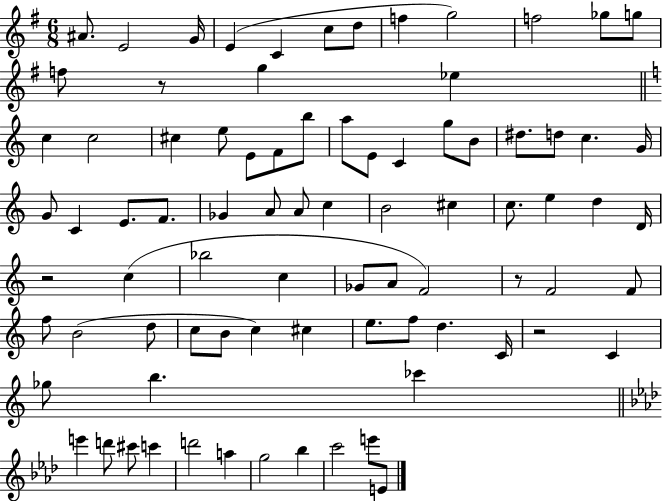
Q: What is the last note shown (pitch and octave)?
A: E4